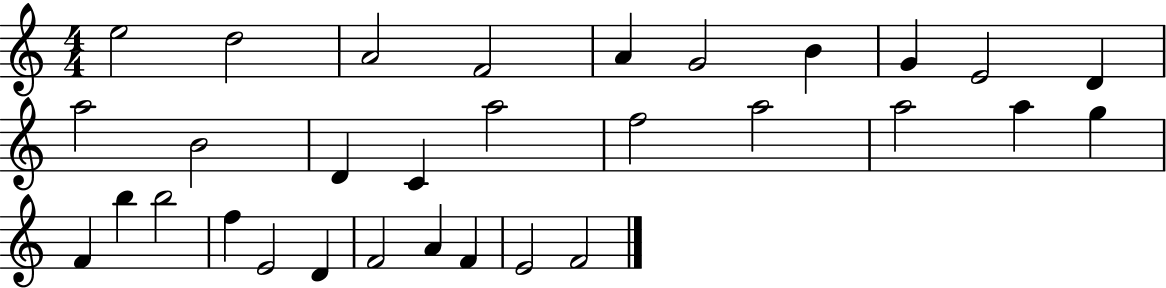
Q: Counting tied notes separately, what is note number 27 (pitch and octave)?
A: F4